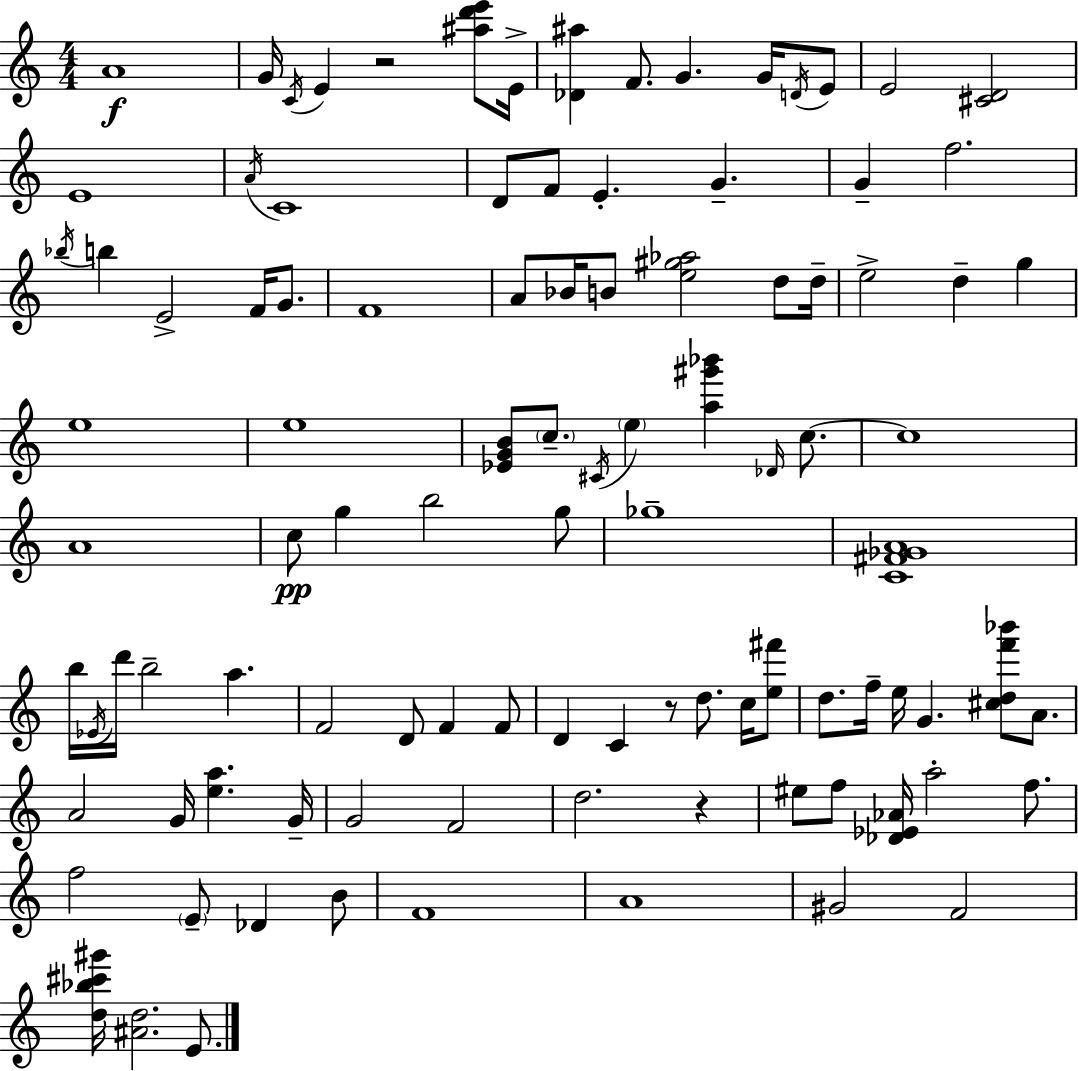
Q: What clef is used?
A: treble